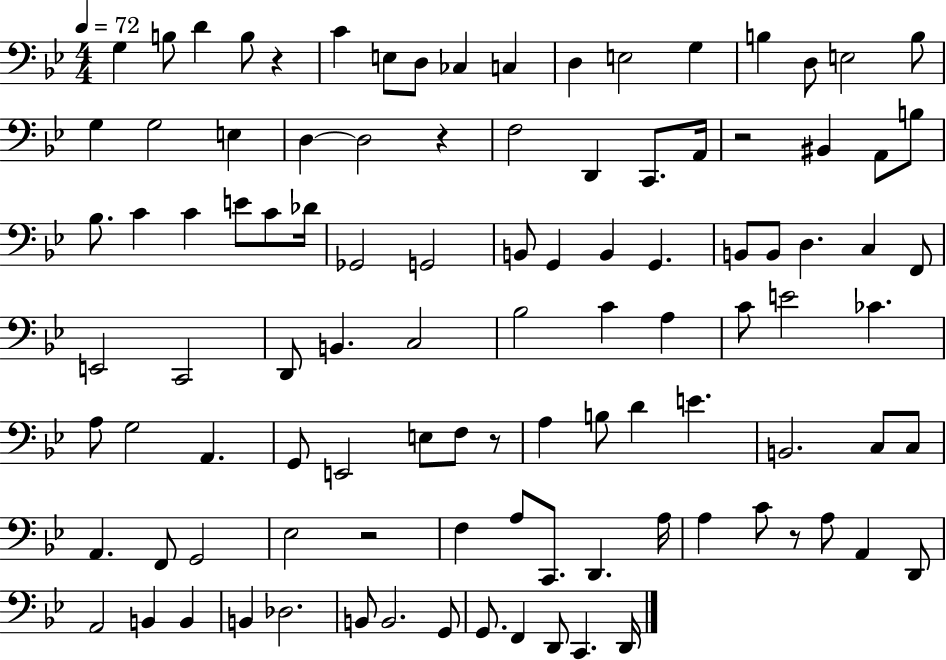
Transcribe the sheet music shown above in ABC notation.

X:1
T:
M:4/4
L:1/8
Q:1/4=72
K:Bb clef=bass
G,2 =B, D2 =B, z2 | C2 =E, D, _C,2 =C,2 | D,2 =E,4 G,2 | =B,2 D, =E,4 =B, |
G,2 G,4 =E,2 | D,2- D,4 z2 | F,4 D,,2 C,,3/2 A,,/2 | z4 ^B,,2 A,, =B, |
B,3/2 C2 C2 =E C _D/2 | _G,,4 =G,,4 | =B,, G,,2 =B,,2 G,,3 | =B,, =B,, D,3 C,2 F,, |
=E,,4 C,,4 | D,, =B,,3 C,4 | B,4 C2 A,2 | C =E4 _C3 |
A, G,4 A,,3 | G,, =E,,4 =E, F, z | A,2 =B, D2 =E3 | =B,,6 C, C, |
A,,3 F,, G,,4 | E,4 z4 | F,2 A, C,,3/2 D,,3 A,/2 | A,2 C z A, A,,2 D,, |
A,,4 =B,,2 =B,,2 | =B,,2 _D,6 | =B,, =B,,6 G,, | G,,3/2 F,,2 D,, C,,3 D,,/2 |]